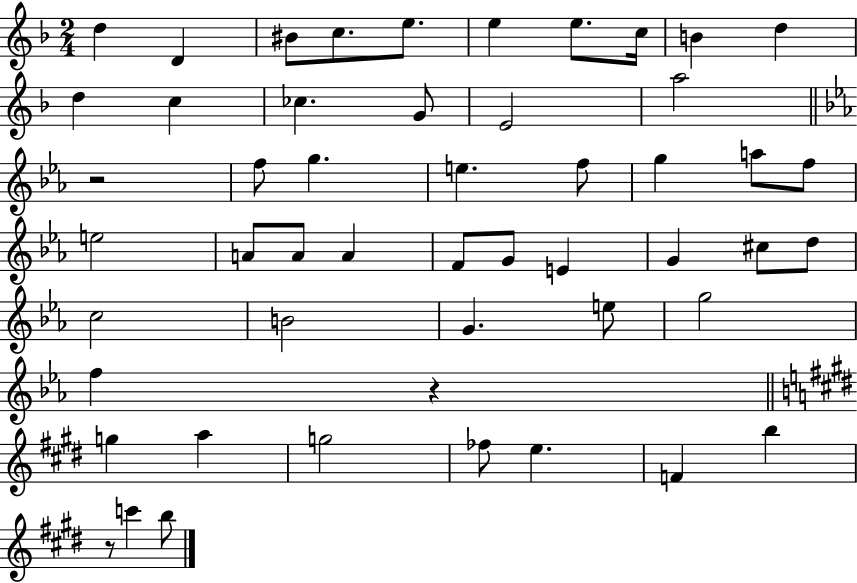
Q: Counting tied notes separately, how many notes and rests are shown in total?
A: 51